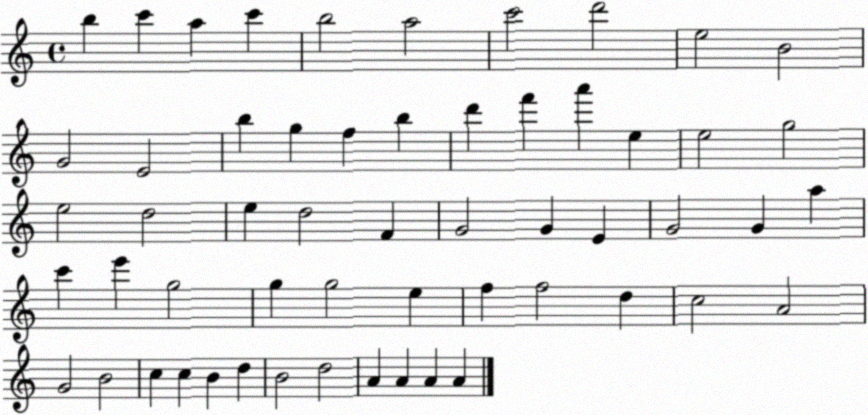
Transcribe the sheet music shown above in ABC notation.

X:1
T:
M:C
L:1/8
K:C
b2 c'2 a2 c'2 | b4 a4 | c'4 d'4 | e4 B4 |
G4 E4 | b2 g2 f2 b2 | d'2 f'2 a'2 e2 | e4 g4 |
e4 d4 | e2 d4 F2 | G4 G2 E2 | G4 G2 a2 |
c'2 e'2 g4 | g2 g4 e2 | f2 f4 d2 | c4 A4 |
G4 B4 | c2 c2 B2 d2 | B4 d4 | A2 A2 A2 A2 |]